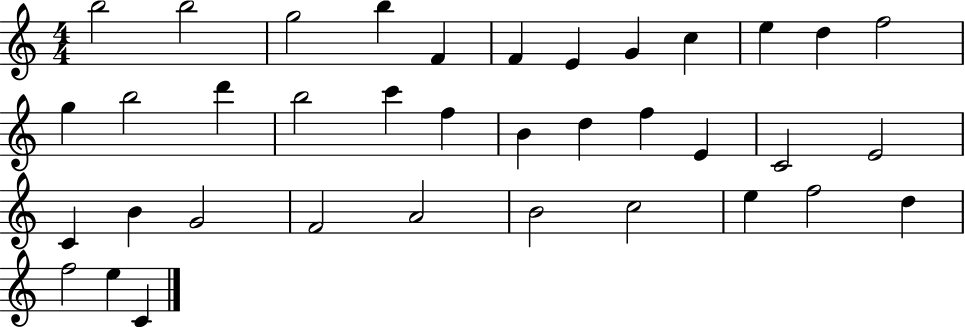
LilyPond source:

{
  \clef treble
  \numericTimeSignature
  \time 4/4
  \key c \major
  b''2 b''2 | g''2 b''4 f'4 | f'4 e'4 g'4 c''4 | e''4 d''4 f''2 | \break g''4 b''2 d'''4 | b''2 c'''4 f''4 | b'4 d''4 f''4 e'4 | c'2 e'2 | \break c'4 b'4 g'2 | f'2 a'2 | b'2 c''2 | e''4 f''2 d''4 | \break f''2 e''4 c'4 | \bar "|."
}